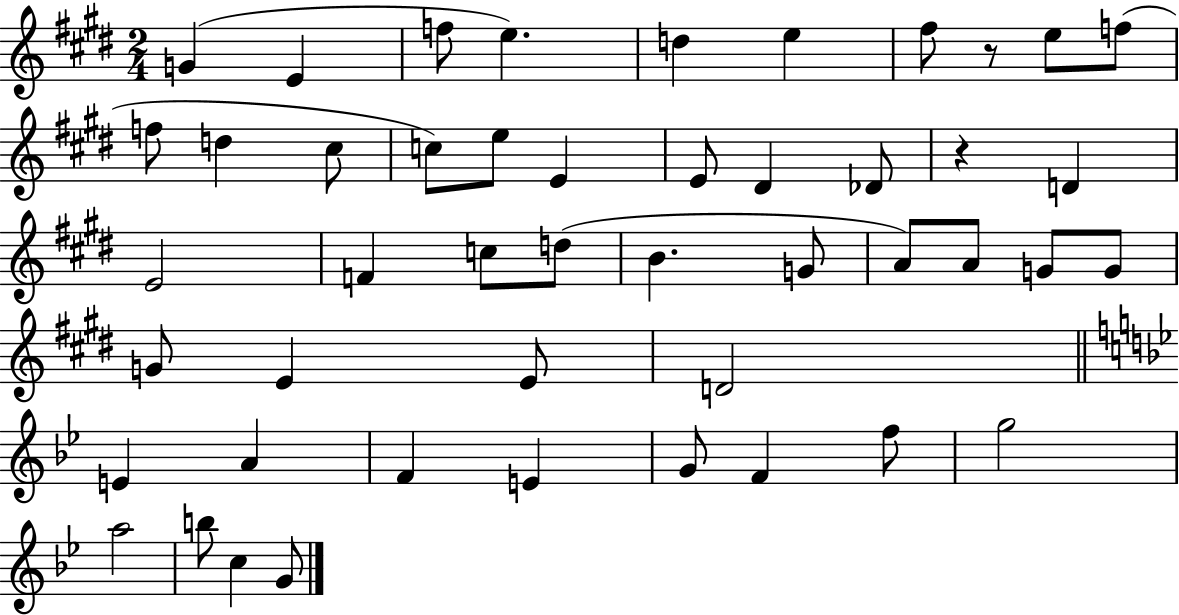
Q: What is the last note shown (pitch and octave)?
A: G4